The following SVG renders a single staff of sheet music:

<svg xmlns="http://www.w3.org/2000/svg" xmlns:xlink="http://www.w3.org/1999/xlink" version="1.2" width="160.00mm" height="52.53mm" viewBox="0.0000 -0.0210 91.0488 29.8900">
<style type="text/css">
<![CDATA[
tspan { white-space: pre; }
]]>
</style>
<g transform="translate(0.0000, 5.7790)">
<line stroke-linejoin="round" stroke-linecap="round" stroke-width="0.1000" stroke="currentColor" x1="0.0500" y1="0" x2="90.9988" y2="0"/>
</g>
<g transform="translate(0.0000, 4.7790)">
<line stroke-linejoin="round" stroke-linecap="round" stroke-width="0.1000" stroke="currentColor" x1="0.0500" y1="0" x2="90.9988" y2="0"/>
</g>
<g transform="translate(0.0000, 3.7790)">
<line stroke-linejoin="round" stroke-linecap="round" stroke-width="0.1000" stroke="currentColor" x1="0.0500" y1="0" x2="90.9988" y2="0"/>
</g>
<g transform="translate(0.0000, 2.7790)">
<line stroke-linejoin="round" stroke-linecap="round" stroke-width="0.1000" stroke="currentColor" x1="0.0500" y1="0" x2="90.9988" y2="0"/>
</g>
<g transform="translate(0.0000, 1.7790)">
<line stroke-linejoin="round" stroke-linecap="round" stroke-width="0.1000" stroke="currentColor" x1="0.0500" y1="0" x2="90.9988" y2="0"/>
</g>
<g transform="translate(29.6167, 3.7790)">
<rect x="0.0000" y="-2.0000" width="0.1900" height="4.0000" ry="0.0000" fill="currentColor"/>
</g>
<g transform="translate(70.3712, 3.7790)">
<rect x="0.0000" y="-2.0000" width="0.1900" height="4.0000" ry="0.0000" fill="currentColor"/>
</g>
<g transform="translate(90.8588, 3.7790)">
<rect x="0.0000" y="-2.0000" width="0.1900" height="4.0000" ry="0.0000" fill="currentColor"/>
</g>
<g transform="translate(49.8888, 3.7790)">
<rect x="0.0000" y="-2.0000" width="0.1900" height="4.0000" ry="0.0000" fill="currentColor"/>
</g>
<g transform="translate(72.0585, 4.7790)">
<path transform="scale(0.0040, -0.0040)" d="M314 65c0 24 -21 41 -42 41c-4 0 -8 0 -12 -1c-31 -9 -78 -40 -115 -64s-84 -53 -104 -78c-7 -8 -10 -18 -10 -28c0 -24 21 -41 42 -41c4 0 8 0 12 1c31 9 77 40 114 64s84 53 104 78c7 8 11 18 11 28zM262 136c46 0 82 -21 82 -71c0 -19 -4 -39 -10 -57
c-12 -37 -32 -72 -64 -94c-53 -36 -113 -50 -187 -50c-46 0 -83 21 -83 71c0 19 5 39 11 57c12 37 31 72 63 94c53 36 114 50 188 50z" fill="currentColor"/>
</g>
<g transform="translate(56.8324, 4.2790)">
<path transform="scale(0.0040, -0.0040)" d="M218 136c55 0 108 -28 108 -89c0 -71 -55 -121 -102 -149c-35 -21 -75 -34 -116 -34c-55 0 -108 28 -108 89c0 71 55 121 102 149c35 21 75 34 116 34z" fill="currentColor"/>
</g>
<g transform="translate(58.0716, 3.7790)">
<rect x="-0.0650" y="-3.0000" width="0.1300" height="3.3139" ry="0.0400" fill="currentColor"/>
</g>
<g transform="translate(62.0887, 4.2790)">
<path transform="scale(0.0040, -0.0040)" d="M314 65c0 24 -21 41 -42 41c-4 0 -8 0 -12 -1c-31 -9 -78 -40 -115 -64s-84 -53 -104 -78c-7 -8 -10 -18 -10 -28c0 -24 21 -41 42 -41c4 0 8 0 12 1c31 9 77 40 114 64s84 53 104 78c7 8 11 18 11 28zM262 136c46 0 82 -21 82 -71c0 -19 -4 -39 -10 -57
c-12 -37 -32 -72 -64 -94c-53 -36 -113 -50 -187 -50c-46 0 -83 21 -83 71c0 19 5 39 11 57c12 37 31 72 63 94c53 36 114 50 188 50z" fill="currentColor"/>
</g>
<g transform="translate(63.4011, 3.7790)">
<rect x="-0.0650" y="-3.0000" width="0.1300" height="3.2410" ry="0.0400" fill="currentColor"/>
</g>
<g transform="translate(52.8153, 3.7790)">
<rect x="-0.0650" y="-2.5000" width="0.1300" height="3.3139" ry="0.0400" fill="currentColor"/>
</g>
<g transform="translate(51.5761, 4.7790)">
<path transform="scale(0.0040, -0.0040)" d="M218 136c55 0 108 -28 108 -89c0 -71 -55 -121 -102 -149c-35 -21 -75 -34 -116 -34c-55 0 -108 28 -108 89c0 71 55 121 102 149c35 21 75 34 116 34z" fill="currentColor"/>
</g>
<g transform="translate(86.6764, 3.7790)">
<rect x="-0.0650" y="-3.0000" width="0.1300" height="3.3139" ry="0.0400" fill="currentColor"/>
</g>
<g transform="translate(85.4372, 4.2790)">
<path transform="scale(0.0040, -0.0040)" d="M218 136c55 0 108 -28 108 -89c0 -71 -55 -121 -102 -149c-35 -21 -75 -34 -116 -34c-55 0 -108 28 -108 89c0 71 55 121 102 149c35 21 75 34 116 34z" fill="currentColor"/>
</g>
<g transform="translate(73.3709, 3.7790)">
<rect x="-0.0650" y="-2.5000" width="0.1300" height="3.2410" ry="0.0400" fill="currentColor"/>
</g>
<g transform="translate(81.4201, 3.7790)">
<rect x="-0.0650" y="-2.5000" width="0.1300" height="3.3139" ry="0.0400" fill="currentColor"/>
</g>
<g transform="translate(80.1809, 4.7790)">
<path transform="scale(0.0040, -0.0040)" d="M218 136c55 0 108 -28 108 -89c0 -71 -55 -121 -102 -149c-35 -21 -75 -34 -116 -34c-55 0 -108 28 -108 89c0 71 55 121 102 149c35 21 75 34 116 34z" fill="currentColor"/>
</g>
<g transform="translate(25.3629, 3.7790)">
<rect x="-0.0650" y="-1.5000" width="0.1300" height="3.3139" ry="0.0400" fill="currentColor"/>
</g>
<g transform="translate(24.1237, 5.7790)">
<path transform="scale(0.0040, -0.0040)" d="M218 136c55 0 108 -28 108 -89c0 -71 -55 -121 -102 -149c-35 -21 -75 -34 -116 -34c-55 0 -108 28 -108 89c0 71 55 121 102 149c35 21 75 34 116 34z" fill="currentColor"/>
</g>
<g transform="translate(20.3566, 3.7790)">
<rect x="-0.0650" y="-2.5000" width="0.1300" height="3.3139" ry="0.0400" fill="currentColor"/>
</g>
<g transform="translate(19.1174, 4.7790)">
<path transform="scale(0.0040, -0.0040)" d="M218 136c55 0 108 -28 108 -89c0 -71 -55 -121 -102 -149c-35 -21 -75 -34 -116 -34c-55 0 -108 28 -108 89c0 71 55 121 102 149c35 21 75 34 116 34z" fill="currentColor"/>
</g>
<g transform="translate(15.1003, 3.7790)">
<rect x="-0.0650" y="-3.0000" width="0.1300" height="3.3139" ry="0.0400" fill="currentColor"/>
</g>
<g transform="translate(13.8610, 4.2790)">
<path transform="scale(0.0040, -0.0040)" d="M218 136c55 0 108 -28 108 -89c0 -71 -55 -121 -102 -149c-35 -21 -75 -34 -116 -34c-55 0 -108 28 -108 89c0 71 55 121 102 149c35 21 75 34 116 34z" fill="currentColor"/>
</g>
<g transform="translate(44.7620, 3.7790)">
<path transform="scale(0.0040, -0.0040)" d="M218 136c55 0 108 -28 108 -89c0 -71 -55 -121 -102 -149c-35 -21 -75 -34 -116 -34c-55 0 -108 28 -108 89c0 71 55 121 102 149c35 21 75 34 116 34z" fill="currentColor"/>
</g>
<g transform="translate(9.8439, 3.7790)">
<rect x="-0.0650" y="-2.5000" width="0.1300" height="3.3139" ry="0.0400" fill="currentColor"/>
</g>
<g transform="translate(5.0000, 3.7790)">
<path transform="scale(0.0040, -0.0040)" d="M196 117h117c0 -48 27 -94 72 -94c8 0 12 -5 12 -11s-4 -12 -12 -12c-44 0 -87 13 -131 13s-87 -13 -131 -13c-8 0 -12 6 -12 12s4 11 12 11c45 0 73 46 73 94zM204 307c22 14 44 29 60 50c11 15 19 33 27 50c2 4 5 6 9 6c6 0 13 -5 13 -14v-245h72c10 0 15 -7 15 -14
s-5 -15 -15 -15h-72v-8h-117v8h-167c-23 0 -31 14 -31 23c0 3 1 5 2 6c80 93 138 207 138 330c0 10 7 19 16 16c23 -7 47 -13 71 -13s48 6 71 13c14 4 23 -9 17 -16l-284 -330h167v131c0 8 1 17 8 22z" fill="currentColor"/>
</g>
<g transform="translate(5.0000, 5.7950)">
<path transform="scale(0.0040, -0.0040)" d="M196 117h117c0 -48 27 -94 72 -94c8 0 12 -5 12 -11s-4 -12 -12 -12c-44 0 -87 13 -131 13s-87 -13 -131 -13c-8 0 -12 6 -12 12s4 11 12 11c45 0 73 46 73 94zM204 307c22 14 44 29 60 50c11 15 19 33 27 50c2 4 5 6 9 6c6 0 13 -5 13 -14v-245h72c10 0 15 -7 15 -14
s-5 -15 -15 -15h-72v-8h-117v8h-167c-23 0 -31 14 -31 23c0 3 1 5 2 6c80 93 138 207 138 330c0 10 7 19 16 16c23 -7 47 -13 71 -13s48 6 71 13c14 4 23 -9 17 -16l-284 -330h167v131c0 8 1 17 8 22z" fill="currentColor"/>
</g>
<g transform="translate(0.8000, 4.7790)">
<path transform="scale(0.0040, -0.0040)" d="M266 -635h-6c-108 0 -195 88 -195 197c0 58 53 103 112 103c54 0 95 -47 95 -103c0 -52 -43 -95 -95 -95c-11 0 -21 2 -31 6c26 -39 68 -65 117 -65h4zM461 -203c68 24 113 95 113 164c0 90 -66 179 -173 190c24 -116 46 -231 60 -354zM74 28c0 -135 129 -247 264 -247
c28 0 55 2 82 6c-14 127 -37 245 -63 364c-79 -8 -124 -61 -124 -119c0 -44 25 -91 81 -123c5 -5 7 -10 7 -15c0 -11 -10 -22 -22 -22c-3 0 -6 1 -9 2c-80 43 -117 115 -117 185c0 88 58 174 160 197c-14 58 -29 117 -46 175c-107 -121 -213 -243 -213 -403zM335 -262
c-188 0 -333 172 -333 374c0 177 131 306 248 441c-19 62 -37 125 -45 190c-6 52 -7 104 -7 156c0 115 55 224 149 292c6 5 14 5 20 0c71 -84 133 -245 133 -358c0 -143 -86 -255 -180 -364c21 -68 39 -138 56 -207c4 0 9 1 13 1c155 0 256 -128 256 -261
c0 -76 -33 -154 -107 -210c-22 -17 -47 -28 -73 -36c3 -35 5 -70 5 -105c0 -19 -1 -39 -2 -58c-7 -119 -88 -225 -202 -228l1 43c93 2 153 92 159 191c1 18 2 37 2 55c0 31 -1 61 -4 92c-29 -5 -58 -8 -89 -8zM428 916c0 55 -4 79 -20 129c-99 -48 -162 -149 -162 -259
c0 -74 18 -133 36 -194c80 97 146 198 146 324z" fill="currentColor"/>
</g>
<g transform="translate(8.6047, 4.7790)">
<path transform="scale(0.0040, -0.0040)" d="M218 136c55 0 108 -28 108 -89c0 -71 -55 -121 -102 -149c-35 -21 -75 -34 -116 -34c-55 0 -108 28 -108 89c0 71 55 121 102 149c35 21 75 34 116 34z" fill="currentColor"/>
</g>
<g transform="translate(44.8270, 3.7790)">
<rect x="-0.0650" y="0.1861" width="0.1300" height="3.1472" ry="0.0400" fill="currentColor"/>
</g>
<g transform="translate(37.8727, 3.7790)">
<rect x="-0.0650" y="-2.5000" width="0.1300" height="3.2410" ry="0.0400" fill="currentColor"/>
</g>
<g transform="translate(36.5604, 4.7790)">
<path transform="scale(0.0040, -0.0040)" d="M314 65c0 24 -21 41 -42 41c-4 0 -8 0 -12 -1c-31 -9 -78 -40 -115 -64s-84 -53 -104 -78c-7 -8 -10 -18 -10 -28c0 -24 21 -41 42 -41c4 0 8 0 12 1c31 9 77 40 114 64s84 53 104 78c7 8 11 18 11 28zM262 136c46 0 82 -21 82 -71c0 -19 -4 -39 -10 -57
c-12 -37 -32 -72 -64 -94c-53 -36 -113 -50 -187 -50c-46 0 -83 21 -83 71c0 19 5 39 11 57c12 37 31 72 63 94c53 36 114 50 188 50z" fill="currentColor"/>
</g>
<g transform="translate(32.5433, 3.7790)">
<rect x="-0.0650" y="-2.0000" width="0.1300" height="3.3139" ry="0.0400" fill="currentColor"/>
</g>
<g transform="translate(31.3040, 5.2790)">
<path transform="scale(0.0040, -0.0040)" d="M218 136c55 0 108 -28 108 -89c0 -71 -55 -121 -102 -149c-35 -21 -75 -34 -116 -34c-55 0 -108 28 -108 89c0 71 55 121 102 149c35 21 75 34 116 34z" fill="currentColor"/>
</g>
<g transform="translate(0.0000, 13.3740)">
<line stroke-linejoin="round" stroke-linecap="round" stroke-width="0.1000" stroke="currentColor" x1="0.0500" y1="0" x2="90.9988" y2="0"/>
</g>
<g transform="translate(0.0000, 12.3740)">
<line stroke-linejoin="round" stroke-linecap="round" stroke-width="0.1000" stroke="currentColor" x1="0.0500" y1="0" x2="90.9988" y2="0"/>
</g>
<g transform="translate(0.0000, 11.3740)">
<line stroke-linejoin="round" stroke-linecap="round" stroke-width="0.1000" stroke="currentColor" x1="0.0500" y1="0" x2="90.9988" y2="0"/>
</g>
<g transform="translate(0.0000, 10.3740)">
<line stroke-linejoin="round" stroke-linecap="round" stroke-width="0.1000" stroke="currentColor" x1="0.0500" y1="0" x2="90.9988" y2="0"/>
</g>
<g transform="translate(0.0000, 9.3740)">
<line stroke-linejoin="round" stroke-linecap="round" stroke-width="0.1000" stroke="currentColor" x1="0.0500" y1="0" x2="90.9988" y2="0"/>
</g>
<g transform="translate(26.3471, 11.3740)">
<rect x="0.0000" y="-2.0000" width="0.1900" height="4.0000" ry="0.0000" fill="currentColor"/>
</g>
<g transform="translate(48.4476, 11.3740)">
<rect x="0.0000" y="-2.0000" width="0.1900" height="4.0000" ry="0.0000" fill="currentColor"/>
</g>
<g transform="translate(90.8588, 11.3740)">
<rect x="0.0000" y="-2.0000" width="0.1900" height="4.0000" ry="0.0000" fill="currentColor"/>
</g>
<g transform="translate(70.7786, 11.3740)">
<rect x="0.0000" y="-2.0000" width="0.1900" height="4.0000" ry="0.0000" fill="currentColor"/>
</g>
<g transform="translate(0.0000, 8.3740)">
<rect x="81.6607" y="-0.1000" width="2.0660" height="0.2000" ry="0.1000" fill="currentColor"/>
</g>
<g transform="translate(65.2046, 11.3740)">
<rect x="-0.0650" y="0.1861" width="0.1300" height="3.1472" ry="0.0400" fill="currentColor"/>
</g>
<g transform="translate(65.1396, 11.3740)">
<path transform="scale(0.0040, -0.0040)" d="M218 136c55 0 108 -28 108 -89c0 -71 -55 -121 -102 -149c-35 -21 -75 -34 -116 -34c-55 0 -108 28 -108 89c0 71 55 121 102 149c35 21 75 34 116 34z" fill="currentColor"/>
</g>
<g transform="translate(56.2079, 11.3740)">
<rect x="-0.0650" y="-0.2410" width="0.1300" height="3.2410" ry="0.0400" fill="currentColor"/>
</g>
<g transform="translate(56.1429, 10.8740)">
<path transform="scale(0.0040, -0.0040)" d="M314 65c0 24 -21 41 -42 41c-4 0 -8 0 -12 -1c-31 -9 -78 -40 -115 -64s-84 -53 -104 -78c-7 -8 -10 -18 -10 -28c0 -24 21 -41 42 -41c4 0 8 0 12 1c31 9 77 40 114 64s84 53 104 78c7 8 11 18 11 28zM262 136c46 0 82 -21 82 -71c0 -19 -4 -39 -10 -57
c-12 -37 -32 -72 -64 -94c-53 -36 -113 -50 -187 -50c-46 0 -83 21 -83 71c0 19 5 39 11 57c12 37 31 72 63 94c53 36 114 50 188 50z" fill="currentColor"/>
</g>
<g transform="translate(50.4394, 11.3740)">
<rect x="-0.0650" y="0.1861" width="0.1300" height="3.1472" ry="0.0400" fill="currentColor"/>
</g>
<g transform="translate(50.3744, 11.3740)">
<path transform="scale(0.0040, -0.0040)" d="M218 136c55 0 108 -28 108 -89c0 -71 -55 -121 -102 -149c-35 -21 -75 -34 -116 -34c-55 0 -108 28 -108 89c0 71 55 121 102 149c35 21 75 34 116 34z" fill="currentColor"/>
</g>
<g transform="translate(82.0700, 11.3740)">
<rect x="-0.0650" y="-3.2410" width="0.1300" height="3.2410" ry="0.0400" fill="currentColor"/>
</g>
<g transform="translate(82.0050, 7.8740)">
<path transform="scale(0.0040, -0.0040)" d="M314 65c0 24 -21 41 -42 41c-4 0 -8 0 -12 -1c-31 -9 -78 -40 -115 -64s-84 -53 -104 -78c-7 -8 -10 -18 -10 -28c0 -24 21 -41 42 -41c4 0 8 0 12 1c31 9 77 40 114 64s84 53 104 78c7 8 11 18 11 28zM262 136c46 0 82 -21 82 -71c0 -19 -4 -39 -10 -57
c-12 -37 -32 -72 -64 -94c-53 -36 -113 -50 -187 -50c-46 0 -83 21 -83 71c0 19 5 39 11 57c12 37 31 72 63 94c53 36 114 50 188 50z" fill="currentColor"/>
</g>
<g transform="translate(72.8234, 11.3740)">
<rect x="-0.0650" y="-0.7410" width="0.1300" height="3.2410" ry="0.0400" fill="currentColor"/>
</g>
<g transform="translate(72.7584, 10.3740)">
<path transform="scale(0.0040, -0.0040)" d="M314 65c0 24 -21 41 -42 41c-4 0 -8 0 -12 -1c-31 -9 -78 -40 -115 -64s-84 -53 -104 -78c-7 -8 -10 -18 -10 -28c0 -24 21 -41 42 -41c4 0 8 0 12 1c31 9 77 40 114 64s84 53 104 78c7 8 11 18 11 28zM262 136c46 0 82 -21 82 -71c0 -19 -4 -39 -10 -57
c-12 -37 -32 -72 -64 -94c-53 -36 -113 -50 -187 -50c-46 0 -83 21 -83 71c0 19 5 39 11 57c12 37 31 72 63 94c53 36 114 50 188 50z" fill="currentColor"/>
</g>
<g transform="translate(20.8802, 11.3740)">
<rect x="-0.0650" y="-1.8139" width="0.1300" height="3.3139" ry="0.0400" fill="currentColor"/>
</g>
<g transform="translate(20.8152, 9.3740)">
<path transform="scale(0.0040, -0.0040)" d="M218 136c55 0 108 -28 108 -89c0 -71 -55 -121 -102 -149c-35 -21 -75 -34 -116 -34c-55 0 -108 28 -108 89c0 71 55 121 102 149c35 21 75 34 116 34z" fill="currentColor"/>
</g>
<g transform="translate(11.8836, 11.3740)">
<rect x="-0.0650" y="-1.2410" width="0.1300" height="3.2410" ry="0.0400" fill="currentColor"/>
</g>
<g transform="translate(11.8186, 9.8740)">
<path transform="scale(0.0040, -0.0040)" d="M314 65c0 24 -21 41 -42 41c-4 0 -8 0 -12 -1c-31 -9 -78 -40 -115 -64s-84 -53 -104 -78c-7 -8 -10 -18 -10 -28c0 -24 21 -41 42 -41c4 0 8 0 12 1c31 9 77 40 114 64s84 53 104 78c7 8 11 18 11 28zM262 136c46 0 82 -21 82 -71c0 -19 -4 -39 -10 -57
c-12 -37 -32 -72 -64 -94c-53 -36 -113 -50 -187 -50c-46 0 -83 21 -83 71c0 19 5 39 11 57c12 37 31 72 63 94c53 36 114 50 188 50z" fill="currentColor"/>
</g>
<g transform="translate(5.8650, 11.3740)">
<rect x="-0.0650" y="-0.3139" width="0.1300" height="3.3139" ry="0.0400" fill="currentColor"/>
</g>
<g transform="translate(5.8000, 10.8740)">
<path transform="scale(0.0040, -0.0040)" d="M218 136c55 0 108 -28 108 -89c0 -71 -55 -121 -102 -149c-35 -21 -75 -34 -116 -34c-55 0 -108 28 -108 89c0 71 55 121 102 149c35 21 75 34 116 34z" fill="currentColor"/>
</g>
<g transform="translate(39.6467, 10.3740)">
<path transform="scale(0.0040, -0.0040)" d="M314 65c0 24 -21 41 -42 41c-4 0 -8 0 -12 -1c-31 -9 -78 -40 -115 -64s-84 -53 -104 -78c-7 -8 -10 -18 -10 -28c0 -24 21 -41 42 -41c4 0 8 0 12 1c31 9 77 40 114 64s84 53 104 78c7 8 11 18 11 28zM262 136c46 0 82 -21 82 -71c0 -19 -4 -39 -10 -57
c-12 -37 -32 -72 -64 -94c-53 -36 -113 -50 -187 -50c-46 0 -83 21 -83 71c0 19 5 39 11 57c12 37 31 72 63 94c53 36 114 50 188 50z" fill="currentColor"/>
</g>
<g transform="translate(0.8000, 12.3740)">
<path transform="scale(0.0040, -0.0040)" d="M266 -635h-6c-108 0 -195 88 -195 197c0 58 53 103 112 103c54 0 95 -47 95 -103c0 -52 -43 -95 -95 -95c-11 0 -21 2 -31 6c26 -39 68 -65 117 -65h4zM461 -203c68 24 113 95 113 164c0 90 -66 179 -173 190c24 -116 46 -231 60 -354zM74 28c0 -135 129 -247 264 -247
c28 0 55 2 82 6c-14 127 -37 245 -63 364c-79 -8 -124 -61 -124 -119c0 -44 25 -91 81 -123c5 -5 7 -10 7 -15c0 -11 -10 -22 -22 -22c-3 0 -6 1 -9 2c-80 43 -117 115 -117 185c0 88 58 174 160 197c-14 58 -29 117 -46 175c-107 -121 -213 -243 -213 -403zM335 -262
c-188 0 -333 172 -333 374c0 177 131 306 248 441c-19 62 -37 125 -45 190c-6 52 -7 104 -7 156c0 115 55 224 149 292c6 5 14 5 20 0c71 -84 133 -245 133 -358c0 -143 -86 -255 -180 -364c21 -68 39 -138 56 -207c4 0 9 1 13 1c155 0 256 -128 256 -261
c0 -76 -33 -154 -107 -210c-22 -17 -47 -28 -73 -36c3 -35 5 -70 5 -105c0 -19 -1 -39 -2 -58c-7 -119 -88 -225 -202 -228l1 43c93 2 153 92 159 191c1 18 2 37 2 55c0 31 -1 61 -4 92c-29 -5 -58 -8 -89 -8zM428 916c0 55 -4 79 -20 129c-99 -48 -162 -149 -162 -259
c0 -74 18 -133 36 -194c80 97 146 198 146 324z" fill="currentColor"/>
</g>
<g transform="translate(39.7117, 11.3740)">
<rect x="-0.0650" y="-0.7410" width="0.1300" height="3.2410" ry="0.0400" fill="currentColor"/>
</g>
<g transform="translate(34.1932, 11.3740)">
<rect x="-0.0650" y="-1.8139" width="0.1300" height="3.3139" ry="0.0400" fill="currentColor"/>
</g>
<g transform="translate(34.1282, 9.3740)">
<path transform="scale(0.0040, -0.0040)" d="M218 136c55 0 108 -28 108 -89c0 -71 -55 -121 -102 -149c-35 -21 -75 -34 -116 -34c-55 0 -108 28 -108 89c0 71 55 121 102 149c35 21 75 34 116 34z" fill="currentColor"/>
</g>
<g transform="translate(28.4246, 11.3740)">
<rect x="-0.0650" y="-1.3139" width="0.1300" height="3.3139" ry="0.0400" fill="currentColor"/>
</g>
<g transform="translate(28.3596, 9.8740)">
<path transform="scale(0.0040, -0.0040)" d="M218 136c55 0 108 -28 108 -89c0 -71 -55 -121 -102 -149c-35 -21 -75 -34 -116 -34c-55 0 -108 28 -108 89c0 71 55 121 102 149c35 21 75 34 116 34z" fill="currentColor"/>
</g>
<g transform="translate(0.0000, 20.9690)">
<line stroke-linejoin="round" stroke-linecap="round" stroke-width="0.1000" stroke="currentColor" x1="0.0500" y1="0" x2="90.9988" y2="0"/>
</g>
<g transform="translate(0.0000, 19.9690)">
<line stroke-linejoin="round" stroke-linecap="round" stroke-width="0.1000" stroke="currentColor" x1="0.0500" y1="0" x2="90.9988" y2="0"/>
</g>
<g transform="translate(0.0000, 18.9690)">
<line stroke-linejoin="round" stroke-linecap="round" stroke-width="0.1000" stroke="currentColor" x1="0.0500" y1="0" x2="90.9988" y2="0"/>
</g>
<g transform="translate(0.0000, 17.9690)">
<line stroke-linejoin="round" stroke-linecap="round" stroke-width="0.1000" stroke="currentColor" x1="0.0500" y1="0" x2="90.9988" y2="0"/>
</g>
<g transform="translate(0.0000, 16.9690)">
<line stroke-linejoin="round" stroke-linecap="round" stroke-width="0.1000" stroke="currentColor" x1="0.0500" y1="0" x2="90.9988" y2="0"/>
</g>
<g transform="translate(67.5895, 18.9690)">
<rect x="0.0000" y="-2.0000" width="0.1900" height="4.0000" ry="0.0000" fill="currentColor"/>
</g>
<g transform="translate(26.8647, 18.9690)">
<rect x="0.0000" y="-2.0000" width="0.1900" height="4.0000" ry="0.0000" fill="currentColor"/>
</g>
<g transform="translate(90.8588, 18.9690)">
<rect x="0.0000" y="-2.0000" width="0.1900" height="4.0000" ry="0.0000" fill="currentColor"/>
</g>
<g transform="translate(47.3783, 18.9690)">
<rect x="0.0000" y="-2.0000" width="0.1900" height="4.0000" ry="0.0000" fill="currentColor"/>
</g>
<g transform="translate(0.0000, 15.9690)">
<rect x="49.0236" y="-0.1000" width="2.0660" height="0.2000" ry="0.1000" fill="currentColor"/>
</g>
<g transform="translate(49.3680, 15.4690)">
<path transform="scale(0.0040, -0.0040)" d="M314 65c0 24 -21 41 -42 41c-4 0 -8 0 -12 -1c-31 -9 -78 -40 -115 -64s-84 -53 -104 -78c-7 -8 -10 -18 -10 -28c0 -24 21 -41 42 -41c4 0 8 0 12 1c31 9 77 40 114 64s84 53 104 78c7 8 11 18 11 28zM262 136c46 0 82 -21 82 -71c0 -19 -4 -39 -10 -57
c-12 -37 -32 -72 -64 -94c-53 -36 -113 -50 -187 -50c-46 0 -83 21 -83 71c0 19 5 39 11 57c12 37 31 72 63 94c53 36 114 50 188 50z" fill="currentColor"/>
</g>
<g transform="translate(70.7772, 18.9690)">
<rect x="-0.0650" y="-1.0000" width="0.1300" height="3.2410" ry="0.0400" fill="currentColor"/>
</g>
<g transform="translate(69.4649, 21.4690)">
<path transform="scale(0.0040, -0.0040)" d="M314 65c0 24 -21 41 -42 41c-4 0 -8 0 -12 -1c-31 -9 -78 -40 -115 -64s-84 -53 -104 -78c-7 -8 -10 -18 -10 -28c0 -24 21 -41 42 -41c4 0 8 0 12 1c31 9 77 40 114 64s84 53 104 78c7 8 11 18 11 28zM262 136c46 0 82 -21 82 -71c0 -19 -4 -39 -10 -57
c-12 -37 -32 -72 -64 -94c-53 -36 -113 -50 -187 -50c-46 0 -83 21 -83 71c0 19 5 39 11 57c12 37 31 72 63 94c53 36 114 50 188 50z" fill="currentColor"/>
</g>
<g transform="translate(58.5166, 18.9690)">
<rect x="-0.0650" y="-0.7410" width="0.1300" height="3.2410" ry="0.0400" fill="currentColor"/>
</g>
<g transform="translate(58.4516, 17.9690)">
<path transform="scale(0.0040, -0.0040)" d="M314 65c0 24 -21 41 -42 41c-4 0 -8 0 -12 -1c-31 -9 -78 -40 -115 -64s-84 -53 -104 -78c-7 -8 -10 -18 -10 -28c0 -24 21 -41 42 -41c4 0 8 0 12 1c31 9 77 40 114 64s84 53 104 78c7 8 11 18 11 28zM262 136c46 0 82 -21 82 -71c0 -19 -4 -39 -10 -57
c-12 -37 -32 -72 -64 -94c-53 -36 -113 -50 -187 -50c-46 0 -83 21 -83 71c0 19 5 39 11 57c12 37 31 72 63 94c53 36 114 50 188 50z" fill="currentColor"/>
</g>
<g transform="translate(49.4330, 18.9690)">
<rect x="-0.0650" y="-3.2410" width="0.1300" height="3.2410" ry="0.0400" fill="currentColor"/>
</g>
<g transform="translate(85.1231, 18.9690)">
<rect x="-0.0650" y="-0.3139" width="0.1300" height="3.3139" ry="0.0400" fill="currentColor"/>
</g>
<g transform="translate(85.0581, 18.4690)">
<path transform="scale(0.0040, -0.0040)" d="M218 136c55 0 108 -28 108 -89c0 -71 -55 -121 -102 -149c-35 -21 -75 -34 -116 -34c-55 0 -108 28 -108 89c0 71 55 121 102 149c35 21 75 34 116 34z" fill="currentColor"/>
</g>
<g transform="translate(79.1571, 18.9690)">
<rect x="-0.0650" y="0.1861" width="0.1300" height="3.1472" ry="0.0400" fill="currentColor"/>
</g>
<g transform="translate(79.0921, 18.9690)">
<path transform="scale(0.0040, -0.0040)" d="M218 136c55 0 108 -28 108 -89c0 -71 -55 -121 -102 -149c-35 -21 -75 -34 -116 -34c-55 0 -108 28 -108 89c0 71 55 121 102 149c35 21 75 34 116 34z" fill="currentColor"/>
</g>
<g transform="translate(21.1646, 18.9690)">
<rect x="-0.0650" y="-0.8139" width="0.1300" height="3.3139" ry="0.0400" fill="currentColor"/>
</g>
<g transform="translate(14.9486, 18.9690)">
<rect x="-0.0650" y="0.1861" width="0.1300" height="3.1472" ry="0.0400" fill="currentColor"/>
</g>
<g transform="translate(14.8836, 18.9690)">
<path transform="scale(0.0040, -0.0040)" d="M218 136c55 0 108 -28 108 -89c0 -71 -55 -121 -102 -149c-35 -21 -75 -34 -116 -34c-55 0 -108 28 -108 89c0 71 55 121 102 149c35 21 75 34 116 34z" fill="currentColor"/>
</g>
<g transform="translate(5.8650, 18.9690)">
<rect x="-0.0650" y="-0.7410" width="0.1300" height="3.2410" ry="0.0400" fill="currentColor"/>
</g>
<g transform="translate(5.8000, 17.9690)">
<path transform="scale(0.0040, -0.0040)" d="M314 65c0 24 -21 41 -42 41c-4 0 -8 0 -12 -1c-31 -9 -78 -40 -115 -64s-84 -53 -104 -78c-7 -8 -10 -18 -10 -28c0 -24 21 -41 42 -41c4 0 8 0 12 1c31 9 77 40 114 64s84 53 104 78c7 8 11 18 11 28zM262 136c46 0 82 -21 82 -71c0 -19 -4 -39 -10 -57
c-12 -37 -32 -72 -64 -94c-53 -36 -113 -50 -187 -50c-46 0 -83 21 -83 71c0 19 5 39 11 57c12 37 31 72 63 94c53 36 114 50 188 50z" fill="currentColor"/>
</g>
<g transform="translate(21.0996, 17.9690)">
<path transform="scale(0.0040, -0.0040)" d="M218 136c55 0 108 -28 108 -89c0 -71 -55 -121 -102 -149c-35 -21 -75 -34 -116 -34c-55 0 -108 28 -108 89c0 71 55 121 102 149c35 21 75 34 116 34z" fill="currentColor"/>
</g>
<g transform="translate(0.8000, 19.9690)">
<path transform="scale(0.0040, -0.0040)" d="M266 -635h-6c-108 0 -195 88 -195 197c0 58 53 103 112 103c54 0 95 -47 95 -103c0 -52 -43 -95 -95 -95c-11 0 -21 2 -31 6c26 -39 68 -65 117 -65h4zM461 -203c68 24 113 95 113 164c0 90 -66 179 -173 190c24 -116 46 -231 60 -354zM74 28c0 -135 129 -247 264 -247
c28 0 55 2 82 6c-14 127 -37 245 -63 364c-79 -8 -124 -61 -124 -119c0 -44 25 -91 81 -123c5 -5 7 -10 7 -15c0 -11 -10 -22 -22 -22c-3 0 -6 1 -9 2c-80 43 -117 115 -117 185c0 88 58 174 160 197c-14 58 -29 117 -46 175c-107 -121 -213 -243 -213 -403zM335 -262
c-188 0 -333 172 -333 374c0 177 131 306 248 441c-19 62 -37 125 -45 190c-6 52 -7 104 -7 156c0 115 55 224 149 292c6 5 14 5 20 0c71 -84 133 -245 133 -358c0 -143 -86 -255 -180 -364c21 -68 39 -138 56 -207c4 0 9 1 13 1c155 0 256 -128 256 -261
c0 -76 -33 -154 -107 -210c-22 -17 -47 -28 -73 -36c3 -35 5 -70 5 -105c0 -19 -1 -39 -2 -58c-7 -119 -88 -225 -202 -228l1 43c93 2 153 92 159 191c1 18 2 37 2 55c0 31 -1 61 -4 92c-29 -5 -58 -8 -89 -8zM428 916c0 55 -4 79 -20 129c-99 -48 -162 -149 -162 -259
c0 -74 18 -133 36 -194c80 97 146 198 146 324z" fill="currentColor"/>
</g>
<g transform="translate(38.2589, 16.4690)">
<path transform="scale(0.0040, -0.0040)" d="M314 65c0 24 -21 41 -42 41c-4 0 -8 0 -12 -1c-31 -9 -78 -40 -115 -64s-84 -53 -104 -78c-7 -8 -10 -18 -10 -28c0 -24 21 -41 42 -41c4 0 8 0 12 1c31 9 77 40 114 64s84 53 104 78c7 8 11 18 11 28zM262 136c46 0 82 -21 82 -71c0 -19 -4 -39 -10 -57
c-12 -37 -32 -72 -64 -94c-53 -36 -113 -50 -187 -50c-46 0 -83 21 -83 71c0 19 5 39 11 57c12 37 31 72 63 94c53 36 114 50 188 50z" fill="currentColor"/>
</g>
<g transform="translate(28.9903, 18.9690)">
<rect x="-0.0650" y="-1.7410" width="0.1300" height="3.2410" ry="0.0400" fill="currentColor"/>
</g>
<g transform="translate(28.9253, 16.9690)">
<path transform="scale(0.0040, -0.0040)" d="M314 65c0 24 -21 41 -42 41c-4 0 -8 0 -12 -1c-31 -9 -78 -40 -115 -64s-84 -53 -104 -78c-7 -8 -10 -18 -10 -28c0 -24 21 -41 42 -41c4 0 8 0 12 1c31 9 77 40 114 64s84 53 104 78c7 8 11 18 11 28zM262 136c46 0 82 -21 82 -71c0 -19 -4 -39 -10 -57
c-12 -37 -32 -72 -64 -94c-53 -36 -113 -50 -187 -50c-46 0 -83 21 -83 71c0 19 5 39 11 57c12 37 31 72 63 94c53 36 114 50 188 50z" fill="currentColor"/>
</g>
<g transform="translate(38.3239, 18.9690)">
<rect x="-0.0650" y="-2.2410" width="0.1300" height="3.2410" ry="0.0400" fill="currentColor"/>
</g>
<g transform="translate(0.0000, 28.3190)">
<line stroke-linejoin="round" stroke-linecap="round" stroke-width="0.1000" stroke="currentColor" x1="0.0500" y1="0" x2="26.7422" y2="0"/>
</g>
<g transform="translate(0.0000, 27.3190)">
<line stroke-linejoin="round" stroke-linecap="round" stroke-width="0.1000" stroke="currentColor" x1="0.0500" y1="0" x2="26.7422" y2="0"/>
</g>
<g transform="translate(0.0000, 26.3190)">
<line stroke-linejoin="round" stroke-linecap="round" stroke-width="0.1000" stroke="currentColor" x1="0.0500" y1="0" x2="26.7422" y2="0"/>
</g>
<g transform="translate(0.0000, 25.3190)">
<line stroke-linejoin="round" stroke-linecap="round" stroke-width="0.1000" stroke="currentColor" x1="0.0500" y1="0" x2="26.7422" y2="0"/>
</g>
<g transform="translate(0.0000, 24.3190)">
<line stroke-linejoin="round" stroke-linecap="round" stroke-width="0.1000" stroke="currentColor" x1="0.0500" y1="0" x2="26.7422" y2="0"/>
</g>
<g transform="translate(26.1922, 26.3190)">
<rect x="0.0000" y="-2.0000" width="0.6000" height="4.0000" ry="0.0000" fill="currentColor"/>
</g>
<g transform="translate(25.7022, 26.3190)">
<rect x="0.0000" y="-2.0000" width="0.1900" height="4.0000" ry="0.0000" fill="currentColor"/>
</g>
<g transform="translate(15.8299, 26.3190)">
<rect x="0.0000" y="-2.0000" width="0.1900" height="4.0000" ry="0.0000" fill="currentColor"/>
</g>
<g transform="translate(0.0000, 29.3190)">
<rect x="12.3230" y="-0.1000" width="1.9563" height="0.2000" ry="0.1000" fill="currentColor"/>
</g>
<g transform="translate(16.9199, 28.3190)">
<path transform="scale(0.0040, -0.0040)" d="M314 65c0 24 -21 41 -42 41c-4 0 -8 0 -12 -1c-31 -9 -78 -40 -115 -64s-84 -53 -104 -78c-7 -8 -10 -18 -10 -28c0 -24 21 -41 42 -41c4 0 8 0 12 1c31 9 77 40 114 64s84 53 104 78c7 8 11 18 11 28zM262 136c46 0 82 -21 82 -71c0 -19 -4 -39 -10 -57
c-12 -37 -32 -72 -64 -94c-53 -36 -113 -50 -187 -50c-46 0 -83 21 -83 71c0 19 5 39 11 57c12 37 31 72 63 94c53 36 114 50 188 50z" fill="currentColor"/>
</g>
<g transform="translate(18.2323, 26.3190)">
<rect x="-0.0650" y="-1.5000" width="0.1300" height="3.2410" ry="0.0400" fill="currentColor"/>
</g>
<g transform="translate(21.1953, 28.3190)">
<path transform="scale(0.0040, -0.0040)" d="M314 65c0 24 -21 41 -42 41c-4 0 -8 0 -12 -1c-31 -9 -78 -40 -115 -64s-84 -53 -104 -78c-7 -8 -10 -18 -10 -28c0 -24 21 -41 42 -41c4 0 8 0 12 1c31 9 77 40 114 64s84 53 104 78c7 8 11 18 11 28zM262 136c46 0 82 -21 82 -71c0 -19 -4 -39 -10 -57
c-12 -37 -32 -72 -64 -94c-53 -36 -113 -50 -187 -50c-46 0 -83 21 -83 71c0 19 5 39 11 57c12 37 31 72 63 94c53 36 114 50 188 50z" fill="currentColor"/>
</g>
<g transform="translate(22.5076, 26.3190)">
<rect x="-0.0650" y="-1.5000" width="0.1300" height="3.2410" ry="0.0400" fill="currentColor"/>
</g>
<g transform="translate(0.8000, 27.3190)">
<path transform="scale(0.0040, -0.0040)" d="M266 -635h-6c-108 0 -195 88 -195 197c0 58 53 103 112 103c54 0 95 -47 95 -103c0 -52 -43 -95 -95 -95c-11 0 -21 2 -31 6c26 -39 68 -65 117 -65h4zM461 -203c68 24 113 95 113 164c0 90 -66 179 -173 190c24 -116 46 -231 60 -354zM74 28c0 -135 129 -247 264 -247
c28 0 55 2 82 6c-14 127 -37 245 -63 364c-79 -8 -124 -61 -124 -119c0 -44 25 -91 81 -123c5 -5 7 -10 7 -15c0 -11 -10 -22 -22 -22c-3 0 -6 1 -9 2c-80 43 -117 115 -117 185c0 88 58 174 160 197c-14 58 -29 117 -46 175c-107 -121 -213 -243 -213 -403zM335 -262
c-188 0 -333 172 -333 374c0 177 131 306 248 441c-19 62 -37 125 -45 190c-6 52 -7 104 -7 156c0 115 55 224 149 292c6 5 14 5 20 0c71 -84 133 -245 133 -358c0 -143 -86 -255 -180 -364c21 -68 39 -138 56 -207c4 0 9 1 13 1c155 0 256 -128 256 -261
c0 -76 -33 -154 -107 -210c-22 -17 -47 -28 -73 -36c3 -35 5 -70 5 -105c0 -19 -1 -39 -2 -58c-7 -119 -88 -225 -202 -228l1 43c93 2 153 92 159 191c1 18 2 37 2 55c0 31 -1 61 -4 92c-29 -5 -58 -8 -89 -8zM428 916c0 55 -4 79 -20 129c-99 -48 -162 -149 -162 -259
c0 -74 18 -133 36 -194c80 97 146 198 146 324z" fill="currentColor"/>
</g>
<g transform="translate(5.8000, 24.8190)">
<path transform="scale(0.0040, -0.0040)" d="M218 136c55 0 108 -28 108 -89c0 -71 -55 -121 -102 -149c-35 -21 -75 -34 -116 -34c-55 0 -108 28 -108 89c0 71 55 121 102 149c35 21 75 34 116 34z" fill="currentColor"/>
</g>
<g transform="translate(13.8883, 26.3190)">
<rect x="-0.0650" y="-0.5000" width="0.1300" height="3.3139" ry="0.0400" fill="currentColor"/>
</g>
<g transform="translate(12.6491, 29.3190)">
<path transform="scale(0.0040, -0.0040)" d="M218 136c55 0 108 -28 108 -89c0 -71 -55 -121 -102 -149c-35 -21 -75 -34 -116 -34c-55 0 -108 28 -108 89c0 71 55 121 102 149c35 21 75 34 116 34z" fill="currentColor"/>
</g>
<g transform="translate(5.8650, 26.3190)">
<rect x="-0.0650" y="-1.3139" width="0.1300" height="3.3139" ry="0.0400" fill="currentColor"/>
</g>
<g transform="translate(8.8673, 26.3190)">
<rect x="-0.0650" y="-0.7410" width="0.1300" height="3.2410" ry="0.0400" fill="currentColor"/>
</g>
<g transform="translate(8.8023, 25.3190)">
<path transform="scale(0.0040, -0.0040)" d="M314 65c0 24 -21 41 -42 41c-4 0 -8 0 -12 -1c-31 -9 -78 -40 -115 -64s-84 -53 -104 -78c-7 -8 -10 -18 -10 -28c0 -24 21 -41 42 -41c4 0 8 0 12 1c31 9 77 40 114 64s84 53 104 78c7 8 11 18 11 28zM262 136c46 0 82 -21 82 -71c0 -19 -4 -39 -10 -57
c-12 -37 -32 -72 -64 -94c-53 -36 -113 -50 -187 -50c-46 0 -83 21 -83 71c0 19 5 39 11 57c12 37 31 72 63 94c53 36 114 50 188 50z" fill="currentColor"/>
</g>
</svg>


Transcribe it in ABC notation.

X:1
T:
M:4/4
L:1/8
K:C
G2 A2 G2 E2 | F2 G4 B2 | G2 A2 A4 | G4 G2 A2 |
c2 e4 f2 | e2 f2 d4 | B2 c4 B2 | d4 b4 |
d4 B2 d2 | f4 g4 | b4 d4 | D4 B2 c2 |
e2 d4 C2 | E4 E4 |]